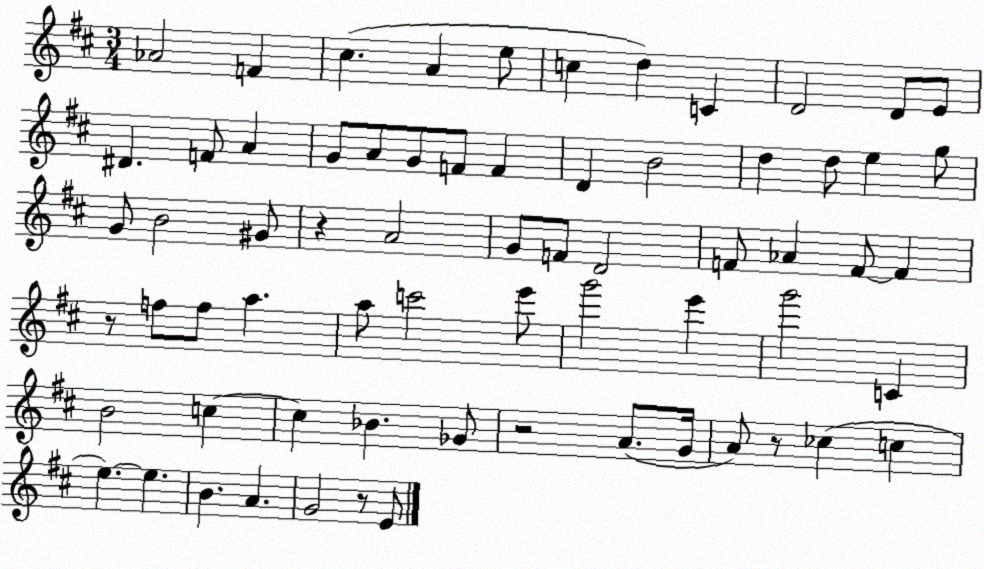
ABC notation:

X:1
T:
M:3/4
L:1/8
K:D
_A4 =F2 | (c3 A2 e | =c2 d2) =C2 | D4 D E |
^D3 =F A2 | G A G =F =F2 | D2 B4 | d2 d e2 g |
G B4 ^G | z2 A4 | G =F D4 | =F _A2 =F- =F2 |
z =f =f a3 | a =c'4 e' | g'4 e'2 | g'4 =C2 |
B4 =c2- | =c2 _B3 _G | z4 (A3/2 G/2 | A) z (_c2 =c2 |
e3-) e3 | B3 A3 | G4 z E |]